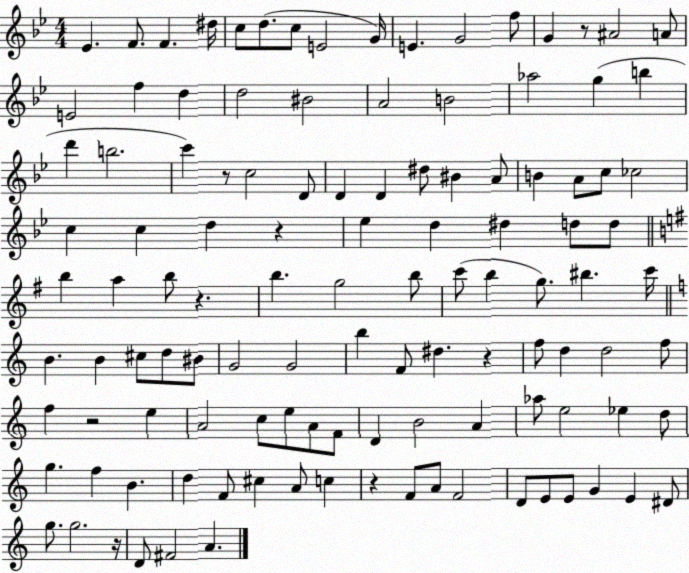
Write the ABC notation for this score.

X:1
T:
M:4/4
L:1/8
K:Bb
E3 F3/2 F3 ^d/2 | c (d3/2 c =E4 G/2) | =E3 G4 f | G2 z ^A4 =A |
=E4 f2 d2 | d4 ^B4 | A4 =B4 | _a4 (g2 =b2 |
d'2 =b6 | c'2) z c4 D | D2 D2 ^d ^B2 A | =B2 A c _c4 |
c2 c2 d2 z2 | e2 d2 ^d2 =d =d ||
K:G
b2 a2 b z3 | b3 g4 b | (c' b2 g3/2) ^b3 c'/2 ||
K:C
B3 B2 ^c d ^B | G4 G4 | b2 F ^d3 z2 | f d2 d4 f |
f2 z4 e2 | A4 c e A F | D2 B4 A2 | _a e4 _e2 d |
g3 f2 B3 | d2 F ^c2 A =c2 | z2 F A F4 | D E E G2 E2 ^D |
g3/2 g6 z/2 | D ^F4 A3 |]